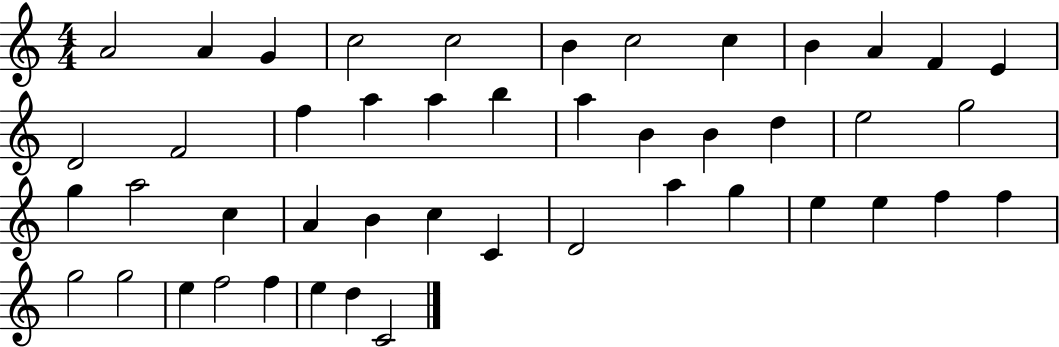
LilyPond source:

{
  \clef treble
  \numericTimeSignature
  \time 4/4
  \key c \major
  a'2 a'4 g'4 | c''2 c''2 | b'4 c''2 c''4 | b'4 a'4 f'4 e'4 | \break d'2 f'2 | f''4 a''4 a''4 b''4 | a''4 b'4 b'4 d''4 | e''2 g''2 | \break g''4 a''2 c''4 | a'4 b'4 c''4 c'4 | d'2 a''4 g''4 | e''4 e''4 f''4 f''4 | \break g''2 g''2 | e''4 f''2 f''4 | e''4 d''4 c'2 | \bar "|."
}